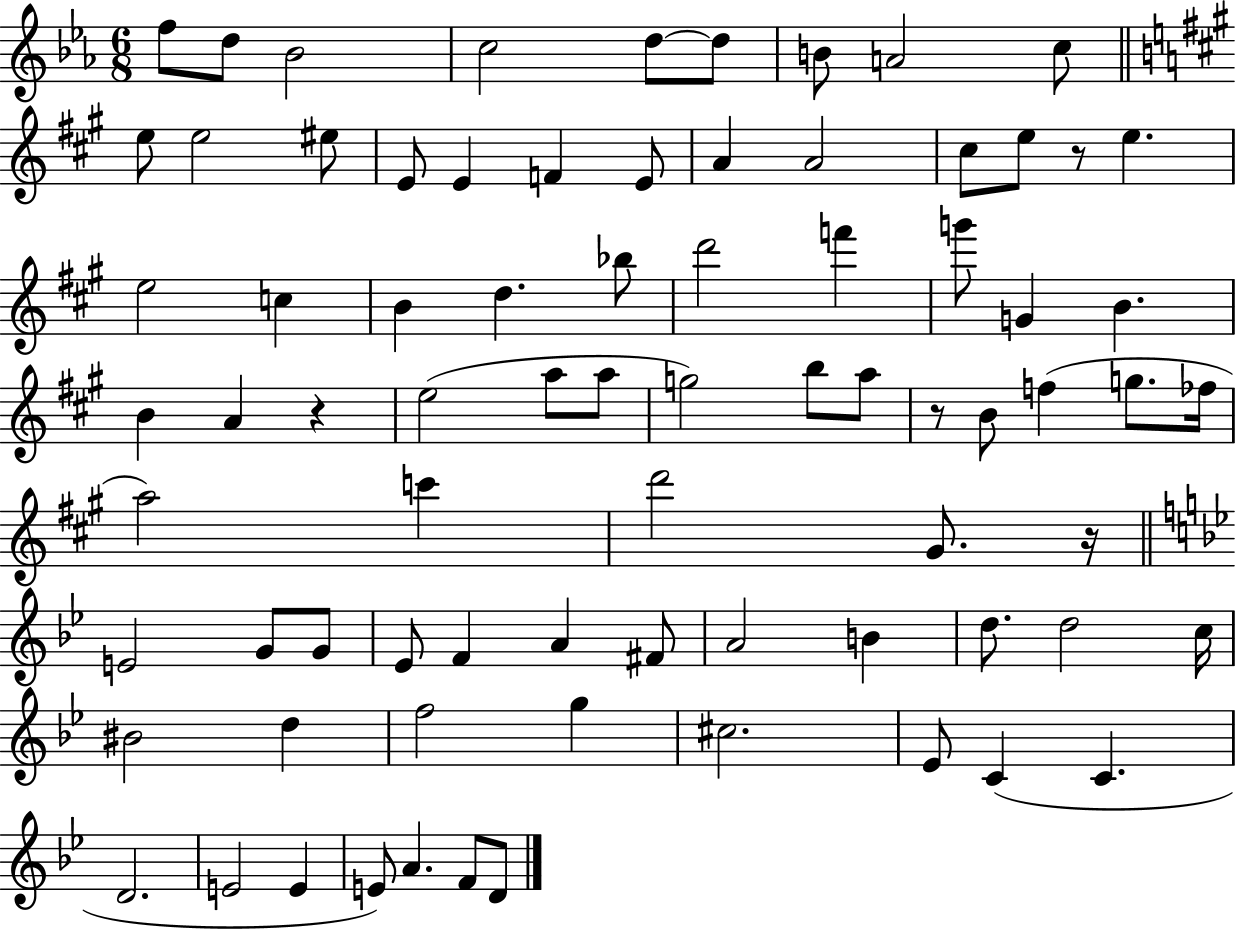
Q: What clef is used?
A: treble